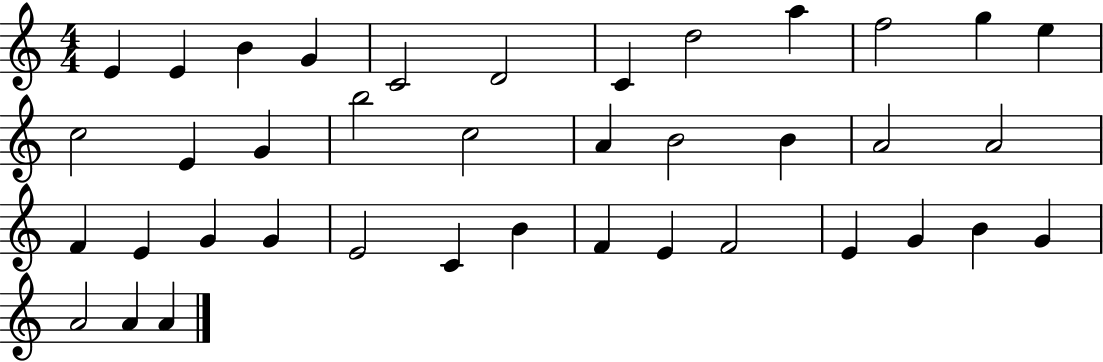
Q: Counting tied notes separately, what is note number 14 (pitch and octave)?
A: E4